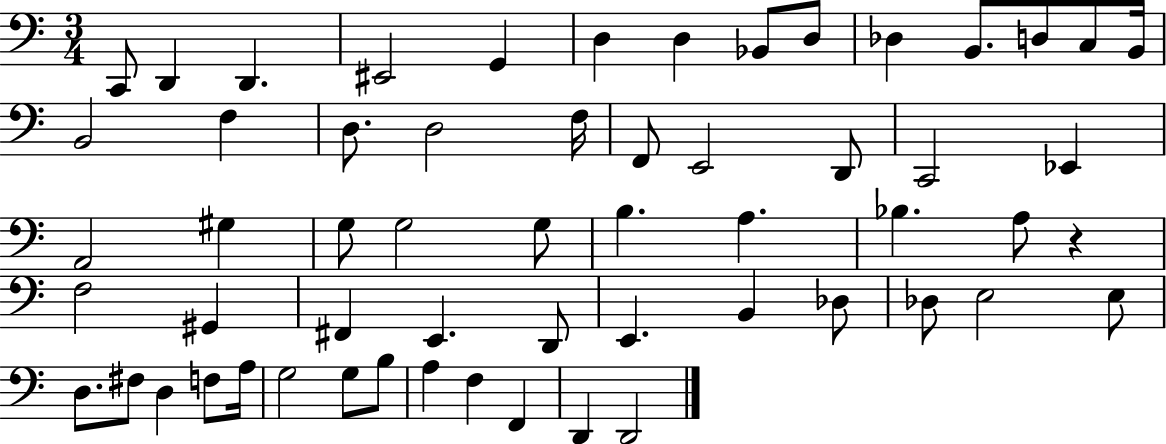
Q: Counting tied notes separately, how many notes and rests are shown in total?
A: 58